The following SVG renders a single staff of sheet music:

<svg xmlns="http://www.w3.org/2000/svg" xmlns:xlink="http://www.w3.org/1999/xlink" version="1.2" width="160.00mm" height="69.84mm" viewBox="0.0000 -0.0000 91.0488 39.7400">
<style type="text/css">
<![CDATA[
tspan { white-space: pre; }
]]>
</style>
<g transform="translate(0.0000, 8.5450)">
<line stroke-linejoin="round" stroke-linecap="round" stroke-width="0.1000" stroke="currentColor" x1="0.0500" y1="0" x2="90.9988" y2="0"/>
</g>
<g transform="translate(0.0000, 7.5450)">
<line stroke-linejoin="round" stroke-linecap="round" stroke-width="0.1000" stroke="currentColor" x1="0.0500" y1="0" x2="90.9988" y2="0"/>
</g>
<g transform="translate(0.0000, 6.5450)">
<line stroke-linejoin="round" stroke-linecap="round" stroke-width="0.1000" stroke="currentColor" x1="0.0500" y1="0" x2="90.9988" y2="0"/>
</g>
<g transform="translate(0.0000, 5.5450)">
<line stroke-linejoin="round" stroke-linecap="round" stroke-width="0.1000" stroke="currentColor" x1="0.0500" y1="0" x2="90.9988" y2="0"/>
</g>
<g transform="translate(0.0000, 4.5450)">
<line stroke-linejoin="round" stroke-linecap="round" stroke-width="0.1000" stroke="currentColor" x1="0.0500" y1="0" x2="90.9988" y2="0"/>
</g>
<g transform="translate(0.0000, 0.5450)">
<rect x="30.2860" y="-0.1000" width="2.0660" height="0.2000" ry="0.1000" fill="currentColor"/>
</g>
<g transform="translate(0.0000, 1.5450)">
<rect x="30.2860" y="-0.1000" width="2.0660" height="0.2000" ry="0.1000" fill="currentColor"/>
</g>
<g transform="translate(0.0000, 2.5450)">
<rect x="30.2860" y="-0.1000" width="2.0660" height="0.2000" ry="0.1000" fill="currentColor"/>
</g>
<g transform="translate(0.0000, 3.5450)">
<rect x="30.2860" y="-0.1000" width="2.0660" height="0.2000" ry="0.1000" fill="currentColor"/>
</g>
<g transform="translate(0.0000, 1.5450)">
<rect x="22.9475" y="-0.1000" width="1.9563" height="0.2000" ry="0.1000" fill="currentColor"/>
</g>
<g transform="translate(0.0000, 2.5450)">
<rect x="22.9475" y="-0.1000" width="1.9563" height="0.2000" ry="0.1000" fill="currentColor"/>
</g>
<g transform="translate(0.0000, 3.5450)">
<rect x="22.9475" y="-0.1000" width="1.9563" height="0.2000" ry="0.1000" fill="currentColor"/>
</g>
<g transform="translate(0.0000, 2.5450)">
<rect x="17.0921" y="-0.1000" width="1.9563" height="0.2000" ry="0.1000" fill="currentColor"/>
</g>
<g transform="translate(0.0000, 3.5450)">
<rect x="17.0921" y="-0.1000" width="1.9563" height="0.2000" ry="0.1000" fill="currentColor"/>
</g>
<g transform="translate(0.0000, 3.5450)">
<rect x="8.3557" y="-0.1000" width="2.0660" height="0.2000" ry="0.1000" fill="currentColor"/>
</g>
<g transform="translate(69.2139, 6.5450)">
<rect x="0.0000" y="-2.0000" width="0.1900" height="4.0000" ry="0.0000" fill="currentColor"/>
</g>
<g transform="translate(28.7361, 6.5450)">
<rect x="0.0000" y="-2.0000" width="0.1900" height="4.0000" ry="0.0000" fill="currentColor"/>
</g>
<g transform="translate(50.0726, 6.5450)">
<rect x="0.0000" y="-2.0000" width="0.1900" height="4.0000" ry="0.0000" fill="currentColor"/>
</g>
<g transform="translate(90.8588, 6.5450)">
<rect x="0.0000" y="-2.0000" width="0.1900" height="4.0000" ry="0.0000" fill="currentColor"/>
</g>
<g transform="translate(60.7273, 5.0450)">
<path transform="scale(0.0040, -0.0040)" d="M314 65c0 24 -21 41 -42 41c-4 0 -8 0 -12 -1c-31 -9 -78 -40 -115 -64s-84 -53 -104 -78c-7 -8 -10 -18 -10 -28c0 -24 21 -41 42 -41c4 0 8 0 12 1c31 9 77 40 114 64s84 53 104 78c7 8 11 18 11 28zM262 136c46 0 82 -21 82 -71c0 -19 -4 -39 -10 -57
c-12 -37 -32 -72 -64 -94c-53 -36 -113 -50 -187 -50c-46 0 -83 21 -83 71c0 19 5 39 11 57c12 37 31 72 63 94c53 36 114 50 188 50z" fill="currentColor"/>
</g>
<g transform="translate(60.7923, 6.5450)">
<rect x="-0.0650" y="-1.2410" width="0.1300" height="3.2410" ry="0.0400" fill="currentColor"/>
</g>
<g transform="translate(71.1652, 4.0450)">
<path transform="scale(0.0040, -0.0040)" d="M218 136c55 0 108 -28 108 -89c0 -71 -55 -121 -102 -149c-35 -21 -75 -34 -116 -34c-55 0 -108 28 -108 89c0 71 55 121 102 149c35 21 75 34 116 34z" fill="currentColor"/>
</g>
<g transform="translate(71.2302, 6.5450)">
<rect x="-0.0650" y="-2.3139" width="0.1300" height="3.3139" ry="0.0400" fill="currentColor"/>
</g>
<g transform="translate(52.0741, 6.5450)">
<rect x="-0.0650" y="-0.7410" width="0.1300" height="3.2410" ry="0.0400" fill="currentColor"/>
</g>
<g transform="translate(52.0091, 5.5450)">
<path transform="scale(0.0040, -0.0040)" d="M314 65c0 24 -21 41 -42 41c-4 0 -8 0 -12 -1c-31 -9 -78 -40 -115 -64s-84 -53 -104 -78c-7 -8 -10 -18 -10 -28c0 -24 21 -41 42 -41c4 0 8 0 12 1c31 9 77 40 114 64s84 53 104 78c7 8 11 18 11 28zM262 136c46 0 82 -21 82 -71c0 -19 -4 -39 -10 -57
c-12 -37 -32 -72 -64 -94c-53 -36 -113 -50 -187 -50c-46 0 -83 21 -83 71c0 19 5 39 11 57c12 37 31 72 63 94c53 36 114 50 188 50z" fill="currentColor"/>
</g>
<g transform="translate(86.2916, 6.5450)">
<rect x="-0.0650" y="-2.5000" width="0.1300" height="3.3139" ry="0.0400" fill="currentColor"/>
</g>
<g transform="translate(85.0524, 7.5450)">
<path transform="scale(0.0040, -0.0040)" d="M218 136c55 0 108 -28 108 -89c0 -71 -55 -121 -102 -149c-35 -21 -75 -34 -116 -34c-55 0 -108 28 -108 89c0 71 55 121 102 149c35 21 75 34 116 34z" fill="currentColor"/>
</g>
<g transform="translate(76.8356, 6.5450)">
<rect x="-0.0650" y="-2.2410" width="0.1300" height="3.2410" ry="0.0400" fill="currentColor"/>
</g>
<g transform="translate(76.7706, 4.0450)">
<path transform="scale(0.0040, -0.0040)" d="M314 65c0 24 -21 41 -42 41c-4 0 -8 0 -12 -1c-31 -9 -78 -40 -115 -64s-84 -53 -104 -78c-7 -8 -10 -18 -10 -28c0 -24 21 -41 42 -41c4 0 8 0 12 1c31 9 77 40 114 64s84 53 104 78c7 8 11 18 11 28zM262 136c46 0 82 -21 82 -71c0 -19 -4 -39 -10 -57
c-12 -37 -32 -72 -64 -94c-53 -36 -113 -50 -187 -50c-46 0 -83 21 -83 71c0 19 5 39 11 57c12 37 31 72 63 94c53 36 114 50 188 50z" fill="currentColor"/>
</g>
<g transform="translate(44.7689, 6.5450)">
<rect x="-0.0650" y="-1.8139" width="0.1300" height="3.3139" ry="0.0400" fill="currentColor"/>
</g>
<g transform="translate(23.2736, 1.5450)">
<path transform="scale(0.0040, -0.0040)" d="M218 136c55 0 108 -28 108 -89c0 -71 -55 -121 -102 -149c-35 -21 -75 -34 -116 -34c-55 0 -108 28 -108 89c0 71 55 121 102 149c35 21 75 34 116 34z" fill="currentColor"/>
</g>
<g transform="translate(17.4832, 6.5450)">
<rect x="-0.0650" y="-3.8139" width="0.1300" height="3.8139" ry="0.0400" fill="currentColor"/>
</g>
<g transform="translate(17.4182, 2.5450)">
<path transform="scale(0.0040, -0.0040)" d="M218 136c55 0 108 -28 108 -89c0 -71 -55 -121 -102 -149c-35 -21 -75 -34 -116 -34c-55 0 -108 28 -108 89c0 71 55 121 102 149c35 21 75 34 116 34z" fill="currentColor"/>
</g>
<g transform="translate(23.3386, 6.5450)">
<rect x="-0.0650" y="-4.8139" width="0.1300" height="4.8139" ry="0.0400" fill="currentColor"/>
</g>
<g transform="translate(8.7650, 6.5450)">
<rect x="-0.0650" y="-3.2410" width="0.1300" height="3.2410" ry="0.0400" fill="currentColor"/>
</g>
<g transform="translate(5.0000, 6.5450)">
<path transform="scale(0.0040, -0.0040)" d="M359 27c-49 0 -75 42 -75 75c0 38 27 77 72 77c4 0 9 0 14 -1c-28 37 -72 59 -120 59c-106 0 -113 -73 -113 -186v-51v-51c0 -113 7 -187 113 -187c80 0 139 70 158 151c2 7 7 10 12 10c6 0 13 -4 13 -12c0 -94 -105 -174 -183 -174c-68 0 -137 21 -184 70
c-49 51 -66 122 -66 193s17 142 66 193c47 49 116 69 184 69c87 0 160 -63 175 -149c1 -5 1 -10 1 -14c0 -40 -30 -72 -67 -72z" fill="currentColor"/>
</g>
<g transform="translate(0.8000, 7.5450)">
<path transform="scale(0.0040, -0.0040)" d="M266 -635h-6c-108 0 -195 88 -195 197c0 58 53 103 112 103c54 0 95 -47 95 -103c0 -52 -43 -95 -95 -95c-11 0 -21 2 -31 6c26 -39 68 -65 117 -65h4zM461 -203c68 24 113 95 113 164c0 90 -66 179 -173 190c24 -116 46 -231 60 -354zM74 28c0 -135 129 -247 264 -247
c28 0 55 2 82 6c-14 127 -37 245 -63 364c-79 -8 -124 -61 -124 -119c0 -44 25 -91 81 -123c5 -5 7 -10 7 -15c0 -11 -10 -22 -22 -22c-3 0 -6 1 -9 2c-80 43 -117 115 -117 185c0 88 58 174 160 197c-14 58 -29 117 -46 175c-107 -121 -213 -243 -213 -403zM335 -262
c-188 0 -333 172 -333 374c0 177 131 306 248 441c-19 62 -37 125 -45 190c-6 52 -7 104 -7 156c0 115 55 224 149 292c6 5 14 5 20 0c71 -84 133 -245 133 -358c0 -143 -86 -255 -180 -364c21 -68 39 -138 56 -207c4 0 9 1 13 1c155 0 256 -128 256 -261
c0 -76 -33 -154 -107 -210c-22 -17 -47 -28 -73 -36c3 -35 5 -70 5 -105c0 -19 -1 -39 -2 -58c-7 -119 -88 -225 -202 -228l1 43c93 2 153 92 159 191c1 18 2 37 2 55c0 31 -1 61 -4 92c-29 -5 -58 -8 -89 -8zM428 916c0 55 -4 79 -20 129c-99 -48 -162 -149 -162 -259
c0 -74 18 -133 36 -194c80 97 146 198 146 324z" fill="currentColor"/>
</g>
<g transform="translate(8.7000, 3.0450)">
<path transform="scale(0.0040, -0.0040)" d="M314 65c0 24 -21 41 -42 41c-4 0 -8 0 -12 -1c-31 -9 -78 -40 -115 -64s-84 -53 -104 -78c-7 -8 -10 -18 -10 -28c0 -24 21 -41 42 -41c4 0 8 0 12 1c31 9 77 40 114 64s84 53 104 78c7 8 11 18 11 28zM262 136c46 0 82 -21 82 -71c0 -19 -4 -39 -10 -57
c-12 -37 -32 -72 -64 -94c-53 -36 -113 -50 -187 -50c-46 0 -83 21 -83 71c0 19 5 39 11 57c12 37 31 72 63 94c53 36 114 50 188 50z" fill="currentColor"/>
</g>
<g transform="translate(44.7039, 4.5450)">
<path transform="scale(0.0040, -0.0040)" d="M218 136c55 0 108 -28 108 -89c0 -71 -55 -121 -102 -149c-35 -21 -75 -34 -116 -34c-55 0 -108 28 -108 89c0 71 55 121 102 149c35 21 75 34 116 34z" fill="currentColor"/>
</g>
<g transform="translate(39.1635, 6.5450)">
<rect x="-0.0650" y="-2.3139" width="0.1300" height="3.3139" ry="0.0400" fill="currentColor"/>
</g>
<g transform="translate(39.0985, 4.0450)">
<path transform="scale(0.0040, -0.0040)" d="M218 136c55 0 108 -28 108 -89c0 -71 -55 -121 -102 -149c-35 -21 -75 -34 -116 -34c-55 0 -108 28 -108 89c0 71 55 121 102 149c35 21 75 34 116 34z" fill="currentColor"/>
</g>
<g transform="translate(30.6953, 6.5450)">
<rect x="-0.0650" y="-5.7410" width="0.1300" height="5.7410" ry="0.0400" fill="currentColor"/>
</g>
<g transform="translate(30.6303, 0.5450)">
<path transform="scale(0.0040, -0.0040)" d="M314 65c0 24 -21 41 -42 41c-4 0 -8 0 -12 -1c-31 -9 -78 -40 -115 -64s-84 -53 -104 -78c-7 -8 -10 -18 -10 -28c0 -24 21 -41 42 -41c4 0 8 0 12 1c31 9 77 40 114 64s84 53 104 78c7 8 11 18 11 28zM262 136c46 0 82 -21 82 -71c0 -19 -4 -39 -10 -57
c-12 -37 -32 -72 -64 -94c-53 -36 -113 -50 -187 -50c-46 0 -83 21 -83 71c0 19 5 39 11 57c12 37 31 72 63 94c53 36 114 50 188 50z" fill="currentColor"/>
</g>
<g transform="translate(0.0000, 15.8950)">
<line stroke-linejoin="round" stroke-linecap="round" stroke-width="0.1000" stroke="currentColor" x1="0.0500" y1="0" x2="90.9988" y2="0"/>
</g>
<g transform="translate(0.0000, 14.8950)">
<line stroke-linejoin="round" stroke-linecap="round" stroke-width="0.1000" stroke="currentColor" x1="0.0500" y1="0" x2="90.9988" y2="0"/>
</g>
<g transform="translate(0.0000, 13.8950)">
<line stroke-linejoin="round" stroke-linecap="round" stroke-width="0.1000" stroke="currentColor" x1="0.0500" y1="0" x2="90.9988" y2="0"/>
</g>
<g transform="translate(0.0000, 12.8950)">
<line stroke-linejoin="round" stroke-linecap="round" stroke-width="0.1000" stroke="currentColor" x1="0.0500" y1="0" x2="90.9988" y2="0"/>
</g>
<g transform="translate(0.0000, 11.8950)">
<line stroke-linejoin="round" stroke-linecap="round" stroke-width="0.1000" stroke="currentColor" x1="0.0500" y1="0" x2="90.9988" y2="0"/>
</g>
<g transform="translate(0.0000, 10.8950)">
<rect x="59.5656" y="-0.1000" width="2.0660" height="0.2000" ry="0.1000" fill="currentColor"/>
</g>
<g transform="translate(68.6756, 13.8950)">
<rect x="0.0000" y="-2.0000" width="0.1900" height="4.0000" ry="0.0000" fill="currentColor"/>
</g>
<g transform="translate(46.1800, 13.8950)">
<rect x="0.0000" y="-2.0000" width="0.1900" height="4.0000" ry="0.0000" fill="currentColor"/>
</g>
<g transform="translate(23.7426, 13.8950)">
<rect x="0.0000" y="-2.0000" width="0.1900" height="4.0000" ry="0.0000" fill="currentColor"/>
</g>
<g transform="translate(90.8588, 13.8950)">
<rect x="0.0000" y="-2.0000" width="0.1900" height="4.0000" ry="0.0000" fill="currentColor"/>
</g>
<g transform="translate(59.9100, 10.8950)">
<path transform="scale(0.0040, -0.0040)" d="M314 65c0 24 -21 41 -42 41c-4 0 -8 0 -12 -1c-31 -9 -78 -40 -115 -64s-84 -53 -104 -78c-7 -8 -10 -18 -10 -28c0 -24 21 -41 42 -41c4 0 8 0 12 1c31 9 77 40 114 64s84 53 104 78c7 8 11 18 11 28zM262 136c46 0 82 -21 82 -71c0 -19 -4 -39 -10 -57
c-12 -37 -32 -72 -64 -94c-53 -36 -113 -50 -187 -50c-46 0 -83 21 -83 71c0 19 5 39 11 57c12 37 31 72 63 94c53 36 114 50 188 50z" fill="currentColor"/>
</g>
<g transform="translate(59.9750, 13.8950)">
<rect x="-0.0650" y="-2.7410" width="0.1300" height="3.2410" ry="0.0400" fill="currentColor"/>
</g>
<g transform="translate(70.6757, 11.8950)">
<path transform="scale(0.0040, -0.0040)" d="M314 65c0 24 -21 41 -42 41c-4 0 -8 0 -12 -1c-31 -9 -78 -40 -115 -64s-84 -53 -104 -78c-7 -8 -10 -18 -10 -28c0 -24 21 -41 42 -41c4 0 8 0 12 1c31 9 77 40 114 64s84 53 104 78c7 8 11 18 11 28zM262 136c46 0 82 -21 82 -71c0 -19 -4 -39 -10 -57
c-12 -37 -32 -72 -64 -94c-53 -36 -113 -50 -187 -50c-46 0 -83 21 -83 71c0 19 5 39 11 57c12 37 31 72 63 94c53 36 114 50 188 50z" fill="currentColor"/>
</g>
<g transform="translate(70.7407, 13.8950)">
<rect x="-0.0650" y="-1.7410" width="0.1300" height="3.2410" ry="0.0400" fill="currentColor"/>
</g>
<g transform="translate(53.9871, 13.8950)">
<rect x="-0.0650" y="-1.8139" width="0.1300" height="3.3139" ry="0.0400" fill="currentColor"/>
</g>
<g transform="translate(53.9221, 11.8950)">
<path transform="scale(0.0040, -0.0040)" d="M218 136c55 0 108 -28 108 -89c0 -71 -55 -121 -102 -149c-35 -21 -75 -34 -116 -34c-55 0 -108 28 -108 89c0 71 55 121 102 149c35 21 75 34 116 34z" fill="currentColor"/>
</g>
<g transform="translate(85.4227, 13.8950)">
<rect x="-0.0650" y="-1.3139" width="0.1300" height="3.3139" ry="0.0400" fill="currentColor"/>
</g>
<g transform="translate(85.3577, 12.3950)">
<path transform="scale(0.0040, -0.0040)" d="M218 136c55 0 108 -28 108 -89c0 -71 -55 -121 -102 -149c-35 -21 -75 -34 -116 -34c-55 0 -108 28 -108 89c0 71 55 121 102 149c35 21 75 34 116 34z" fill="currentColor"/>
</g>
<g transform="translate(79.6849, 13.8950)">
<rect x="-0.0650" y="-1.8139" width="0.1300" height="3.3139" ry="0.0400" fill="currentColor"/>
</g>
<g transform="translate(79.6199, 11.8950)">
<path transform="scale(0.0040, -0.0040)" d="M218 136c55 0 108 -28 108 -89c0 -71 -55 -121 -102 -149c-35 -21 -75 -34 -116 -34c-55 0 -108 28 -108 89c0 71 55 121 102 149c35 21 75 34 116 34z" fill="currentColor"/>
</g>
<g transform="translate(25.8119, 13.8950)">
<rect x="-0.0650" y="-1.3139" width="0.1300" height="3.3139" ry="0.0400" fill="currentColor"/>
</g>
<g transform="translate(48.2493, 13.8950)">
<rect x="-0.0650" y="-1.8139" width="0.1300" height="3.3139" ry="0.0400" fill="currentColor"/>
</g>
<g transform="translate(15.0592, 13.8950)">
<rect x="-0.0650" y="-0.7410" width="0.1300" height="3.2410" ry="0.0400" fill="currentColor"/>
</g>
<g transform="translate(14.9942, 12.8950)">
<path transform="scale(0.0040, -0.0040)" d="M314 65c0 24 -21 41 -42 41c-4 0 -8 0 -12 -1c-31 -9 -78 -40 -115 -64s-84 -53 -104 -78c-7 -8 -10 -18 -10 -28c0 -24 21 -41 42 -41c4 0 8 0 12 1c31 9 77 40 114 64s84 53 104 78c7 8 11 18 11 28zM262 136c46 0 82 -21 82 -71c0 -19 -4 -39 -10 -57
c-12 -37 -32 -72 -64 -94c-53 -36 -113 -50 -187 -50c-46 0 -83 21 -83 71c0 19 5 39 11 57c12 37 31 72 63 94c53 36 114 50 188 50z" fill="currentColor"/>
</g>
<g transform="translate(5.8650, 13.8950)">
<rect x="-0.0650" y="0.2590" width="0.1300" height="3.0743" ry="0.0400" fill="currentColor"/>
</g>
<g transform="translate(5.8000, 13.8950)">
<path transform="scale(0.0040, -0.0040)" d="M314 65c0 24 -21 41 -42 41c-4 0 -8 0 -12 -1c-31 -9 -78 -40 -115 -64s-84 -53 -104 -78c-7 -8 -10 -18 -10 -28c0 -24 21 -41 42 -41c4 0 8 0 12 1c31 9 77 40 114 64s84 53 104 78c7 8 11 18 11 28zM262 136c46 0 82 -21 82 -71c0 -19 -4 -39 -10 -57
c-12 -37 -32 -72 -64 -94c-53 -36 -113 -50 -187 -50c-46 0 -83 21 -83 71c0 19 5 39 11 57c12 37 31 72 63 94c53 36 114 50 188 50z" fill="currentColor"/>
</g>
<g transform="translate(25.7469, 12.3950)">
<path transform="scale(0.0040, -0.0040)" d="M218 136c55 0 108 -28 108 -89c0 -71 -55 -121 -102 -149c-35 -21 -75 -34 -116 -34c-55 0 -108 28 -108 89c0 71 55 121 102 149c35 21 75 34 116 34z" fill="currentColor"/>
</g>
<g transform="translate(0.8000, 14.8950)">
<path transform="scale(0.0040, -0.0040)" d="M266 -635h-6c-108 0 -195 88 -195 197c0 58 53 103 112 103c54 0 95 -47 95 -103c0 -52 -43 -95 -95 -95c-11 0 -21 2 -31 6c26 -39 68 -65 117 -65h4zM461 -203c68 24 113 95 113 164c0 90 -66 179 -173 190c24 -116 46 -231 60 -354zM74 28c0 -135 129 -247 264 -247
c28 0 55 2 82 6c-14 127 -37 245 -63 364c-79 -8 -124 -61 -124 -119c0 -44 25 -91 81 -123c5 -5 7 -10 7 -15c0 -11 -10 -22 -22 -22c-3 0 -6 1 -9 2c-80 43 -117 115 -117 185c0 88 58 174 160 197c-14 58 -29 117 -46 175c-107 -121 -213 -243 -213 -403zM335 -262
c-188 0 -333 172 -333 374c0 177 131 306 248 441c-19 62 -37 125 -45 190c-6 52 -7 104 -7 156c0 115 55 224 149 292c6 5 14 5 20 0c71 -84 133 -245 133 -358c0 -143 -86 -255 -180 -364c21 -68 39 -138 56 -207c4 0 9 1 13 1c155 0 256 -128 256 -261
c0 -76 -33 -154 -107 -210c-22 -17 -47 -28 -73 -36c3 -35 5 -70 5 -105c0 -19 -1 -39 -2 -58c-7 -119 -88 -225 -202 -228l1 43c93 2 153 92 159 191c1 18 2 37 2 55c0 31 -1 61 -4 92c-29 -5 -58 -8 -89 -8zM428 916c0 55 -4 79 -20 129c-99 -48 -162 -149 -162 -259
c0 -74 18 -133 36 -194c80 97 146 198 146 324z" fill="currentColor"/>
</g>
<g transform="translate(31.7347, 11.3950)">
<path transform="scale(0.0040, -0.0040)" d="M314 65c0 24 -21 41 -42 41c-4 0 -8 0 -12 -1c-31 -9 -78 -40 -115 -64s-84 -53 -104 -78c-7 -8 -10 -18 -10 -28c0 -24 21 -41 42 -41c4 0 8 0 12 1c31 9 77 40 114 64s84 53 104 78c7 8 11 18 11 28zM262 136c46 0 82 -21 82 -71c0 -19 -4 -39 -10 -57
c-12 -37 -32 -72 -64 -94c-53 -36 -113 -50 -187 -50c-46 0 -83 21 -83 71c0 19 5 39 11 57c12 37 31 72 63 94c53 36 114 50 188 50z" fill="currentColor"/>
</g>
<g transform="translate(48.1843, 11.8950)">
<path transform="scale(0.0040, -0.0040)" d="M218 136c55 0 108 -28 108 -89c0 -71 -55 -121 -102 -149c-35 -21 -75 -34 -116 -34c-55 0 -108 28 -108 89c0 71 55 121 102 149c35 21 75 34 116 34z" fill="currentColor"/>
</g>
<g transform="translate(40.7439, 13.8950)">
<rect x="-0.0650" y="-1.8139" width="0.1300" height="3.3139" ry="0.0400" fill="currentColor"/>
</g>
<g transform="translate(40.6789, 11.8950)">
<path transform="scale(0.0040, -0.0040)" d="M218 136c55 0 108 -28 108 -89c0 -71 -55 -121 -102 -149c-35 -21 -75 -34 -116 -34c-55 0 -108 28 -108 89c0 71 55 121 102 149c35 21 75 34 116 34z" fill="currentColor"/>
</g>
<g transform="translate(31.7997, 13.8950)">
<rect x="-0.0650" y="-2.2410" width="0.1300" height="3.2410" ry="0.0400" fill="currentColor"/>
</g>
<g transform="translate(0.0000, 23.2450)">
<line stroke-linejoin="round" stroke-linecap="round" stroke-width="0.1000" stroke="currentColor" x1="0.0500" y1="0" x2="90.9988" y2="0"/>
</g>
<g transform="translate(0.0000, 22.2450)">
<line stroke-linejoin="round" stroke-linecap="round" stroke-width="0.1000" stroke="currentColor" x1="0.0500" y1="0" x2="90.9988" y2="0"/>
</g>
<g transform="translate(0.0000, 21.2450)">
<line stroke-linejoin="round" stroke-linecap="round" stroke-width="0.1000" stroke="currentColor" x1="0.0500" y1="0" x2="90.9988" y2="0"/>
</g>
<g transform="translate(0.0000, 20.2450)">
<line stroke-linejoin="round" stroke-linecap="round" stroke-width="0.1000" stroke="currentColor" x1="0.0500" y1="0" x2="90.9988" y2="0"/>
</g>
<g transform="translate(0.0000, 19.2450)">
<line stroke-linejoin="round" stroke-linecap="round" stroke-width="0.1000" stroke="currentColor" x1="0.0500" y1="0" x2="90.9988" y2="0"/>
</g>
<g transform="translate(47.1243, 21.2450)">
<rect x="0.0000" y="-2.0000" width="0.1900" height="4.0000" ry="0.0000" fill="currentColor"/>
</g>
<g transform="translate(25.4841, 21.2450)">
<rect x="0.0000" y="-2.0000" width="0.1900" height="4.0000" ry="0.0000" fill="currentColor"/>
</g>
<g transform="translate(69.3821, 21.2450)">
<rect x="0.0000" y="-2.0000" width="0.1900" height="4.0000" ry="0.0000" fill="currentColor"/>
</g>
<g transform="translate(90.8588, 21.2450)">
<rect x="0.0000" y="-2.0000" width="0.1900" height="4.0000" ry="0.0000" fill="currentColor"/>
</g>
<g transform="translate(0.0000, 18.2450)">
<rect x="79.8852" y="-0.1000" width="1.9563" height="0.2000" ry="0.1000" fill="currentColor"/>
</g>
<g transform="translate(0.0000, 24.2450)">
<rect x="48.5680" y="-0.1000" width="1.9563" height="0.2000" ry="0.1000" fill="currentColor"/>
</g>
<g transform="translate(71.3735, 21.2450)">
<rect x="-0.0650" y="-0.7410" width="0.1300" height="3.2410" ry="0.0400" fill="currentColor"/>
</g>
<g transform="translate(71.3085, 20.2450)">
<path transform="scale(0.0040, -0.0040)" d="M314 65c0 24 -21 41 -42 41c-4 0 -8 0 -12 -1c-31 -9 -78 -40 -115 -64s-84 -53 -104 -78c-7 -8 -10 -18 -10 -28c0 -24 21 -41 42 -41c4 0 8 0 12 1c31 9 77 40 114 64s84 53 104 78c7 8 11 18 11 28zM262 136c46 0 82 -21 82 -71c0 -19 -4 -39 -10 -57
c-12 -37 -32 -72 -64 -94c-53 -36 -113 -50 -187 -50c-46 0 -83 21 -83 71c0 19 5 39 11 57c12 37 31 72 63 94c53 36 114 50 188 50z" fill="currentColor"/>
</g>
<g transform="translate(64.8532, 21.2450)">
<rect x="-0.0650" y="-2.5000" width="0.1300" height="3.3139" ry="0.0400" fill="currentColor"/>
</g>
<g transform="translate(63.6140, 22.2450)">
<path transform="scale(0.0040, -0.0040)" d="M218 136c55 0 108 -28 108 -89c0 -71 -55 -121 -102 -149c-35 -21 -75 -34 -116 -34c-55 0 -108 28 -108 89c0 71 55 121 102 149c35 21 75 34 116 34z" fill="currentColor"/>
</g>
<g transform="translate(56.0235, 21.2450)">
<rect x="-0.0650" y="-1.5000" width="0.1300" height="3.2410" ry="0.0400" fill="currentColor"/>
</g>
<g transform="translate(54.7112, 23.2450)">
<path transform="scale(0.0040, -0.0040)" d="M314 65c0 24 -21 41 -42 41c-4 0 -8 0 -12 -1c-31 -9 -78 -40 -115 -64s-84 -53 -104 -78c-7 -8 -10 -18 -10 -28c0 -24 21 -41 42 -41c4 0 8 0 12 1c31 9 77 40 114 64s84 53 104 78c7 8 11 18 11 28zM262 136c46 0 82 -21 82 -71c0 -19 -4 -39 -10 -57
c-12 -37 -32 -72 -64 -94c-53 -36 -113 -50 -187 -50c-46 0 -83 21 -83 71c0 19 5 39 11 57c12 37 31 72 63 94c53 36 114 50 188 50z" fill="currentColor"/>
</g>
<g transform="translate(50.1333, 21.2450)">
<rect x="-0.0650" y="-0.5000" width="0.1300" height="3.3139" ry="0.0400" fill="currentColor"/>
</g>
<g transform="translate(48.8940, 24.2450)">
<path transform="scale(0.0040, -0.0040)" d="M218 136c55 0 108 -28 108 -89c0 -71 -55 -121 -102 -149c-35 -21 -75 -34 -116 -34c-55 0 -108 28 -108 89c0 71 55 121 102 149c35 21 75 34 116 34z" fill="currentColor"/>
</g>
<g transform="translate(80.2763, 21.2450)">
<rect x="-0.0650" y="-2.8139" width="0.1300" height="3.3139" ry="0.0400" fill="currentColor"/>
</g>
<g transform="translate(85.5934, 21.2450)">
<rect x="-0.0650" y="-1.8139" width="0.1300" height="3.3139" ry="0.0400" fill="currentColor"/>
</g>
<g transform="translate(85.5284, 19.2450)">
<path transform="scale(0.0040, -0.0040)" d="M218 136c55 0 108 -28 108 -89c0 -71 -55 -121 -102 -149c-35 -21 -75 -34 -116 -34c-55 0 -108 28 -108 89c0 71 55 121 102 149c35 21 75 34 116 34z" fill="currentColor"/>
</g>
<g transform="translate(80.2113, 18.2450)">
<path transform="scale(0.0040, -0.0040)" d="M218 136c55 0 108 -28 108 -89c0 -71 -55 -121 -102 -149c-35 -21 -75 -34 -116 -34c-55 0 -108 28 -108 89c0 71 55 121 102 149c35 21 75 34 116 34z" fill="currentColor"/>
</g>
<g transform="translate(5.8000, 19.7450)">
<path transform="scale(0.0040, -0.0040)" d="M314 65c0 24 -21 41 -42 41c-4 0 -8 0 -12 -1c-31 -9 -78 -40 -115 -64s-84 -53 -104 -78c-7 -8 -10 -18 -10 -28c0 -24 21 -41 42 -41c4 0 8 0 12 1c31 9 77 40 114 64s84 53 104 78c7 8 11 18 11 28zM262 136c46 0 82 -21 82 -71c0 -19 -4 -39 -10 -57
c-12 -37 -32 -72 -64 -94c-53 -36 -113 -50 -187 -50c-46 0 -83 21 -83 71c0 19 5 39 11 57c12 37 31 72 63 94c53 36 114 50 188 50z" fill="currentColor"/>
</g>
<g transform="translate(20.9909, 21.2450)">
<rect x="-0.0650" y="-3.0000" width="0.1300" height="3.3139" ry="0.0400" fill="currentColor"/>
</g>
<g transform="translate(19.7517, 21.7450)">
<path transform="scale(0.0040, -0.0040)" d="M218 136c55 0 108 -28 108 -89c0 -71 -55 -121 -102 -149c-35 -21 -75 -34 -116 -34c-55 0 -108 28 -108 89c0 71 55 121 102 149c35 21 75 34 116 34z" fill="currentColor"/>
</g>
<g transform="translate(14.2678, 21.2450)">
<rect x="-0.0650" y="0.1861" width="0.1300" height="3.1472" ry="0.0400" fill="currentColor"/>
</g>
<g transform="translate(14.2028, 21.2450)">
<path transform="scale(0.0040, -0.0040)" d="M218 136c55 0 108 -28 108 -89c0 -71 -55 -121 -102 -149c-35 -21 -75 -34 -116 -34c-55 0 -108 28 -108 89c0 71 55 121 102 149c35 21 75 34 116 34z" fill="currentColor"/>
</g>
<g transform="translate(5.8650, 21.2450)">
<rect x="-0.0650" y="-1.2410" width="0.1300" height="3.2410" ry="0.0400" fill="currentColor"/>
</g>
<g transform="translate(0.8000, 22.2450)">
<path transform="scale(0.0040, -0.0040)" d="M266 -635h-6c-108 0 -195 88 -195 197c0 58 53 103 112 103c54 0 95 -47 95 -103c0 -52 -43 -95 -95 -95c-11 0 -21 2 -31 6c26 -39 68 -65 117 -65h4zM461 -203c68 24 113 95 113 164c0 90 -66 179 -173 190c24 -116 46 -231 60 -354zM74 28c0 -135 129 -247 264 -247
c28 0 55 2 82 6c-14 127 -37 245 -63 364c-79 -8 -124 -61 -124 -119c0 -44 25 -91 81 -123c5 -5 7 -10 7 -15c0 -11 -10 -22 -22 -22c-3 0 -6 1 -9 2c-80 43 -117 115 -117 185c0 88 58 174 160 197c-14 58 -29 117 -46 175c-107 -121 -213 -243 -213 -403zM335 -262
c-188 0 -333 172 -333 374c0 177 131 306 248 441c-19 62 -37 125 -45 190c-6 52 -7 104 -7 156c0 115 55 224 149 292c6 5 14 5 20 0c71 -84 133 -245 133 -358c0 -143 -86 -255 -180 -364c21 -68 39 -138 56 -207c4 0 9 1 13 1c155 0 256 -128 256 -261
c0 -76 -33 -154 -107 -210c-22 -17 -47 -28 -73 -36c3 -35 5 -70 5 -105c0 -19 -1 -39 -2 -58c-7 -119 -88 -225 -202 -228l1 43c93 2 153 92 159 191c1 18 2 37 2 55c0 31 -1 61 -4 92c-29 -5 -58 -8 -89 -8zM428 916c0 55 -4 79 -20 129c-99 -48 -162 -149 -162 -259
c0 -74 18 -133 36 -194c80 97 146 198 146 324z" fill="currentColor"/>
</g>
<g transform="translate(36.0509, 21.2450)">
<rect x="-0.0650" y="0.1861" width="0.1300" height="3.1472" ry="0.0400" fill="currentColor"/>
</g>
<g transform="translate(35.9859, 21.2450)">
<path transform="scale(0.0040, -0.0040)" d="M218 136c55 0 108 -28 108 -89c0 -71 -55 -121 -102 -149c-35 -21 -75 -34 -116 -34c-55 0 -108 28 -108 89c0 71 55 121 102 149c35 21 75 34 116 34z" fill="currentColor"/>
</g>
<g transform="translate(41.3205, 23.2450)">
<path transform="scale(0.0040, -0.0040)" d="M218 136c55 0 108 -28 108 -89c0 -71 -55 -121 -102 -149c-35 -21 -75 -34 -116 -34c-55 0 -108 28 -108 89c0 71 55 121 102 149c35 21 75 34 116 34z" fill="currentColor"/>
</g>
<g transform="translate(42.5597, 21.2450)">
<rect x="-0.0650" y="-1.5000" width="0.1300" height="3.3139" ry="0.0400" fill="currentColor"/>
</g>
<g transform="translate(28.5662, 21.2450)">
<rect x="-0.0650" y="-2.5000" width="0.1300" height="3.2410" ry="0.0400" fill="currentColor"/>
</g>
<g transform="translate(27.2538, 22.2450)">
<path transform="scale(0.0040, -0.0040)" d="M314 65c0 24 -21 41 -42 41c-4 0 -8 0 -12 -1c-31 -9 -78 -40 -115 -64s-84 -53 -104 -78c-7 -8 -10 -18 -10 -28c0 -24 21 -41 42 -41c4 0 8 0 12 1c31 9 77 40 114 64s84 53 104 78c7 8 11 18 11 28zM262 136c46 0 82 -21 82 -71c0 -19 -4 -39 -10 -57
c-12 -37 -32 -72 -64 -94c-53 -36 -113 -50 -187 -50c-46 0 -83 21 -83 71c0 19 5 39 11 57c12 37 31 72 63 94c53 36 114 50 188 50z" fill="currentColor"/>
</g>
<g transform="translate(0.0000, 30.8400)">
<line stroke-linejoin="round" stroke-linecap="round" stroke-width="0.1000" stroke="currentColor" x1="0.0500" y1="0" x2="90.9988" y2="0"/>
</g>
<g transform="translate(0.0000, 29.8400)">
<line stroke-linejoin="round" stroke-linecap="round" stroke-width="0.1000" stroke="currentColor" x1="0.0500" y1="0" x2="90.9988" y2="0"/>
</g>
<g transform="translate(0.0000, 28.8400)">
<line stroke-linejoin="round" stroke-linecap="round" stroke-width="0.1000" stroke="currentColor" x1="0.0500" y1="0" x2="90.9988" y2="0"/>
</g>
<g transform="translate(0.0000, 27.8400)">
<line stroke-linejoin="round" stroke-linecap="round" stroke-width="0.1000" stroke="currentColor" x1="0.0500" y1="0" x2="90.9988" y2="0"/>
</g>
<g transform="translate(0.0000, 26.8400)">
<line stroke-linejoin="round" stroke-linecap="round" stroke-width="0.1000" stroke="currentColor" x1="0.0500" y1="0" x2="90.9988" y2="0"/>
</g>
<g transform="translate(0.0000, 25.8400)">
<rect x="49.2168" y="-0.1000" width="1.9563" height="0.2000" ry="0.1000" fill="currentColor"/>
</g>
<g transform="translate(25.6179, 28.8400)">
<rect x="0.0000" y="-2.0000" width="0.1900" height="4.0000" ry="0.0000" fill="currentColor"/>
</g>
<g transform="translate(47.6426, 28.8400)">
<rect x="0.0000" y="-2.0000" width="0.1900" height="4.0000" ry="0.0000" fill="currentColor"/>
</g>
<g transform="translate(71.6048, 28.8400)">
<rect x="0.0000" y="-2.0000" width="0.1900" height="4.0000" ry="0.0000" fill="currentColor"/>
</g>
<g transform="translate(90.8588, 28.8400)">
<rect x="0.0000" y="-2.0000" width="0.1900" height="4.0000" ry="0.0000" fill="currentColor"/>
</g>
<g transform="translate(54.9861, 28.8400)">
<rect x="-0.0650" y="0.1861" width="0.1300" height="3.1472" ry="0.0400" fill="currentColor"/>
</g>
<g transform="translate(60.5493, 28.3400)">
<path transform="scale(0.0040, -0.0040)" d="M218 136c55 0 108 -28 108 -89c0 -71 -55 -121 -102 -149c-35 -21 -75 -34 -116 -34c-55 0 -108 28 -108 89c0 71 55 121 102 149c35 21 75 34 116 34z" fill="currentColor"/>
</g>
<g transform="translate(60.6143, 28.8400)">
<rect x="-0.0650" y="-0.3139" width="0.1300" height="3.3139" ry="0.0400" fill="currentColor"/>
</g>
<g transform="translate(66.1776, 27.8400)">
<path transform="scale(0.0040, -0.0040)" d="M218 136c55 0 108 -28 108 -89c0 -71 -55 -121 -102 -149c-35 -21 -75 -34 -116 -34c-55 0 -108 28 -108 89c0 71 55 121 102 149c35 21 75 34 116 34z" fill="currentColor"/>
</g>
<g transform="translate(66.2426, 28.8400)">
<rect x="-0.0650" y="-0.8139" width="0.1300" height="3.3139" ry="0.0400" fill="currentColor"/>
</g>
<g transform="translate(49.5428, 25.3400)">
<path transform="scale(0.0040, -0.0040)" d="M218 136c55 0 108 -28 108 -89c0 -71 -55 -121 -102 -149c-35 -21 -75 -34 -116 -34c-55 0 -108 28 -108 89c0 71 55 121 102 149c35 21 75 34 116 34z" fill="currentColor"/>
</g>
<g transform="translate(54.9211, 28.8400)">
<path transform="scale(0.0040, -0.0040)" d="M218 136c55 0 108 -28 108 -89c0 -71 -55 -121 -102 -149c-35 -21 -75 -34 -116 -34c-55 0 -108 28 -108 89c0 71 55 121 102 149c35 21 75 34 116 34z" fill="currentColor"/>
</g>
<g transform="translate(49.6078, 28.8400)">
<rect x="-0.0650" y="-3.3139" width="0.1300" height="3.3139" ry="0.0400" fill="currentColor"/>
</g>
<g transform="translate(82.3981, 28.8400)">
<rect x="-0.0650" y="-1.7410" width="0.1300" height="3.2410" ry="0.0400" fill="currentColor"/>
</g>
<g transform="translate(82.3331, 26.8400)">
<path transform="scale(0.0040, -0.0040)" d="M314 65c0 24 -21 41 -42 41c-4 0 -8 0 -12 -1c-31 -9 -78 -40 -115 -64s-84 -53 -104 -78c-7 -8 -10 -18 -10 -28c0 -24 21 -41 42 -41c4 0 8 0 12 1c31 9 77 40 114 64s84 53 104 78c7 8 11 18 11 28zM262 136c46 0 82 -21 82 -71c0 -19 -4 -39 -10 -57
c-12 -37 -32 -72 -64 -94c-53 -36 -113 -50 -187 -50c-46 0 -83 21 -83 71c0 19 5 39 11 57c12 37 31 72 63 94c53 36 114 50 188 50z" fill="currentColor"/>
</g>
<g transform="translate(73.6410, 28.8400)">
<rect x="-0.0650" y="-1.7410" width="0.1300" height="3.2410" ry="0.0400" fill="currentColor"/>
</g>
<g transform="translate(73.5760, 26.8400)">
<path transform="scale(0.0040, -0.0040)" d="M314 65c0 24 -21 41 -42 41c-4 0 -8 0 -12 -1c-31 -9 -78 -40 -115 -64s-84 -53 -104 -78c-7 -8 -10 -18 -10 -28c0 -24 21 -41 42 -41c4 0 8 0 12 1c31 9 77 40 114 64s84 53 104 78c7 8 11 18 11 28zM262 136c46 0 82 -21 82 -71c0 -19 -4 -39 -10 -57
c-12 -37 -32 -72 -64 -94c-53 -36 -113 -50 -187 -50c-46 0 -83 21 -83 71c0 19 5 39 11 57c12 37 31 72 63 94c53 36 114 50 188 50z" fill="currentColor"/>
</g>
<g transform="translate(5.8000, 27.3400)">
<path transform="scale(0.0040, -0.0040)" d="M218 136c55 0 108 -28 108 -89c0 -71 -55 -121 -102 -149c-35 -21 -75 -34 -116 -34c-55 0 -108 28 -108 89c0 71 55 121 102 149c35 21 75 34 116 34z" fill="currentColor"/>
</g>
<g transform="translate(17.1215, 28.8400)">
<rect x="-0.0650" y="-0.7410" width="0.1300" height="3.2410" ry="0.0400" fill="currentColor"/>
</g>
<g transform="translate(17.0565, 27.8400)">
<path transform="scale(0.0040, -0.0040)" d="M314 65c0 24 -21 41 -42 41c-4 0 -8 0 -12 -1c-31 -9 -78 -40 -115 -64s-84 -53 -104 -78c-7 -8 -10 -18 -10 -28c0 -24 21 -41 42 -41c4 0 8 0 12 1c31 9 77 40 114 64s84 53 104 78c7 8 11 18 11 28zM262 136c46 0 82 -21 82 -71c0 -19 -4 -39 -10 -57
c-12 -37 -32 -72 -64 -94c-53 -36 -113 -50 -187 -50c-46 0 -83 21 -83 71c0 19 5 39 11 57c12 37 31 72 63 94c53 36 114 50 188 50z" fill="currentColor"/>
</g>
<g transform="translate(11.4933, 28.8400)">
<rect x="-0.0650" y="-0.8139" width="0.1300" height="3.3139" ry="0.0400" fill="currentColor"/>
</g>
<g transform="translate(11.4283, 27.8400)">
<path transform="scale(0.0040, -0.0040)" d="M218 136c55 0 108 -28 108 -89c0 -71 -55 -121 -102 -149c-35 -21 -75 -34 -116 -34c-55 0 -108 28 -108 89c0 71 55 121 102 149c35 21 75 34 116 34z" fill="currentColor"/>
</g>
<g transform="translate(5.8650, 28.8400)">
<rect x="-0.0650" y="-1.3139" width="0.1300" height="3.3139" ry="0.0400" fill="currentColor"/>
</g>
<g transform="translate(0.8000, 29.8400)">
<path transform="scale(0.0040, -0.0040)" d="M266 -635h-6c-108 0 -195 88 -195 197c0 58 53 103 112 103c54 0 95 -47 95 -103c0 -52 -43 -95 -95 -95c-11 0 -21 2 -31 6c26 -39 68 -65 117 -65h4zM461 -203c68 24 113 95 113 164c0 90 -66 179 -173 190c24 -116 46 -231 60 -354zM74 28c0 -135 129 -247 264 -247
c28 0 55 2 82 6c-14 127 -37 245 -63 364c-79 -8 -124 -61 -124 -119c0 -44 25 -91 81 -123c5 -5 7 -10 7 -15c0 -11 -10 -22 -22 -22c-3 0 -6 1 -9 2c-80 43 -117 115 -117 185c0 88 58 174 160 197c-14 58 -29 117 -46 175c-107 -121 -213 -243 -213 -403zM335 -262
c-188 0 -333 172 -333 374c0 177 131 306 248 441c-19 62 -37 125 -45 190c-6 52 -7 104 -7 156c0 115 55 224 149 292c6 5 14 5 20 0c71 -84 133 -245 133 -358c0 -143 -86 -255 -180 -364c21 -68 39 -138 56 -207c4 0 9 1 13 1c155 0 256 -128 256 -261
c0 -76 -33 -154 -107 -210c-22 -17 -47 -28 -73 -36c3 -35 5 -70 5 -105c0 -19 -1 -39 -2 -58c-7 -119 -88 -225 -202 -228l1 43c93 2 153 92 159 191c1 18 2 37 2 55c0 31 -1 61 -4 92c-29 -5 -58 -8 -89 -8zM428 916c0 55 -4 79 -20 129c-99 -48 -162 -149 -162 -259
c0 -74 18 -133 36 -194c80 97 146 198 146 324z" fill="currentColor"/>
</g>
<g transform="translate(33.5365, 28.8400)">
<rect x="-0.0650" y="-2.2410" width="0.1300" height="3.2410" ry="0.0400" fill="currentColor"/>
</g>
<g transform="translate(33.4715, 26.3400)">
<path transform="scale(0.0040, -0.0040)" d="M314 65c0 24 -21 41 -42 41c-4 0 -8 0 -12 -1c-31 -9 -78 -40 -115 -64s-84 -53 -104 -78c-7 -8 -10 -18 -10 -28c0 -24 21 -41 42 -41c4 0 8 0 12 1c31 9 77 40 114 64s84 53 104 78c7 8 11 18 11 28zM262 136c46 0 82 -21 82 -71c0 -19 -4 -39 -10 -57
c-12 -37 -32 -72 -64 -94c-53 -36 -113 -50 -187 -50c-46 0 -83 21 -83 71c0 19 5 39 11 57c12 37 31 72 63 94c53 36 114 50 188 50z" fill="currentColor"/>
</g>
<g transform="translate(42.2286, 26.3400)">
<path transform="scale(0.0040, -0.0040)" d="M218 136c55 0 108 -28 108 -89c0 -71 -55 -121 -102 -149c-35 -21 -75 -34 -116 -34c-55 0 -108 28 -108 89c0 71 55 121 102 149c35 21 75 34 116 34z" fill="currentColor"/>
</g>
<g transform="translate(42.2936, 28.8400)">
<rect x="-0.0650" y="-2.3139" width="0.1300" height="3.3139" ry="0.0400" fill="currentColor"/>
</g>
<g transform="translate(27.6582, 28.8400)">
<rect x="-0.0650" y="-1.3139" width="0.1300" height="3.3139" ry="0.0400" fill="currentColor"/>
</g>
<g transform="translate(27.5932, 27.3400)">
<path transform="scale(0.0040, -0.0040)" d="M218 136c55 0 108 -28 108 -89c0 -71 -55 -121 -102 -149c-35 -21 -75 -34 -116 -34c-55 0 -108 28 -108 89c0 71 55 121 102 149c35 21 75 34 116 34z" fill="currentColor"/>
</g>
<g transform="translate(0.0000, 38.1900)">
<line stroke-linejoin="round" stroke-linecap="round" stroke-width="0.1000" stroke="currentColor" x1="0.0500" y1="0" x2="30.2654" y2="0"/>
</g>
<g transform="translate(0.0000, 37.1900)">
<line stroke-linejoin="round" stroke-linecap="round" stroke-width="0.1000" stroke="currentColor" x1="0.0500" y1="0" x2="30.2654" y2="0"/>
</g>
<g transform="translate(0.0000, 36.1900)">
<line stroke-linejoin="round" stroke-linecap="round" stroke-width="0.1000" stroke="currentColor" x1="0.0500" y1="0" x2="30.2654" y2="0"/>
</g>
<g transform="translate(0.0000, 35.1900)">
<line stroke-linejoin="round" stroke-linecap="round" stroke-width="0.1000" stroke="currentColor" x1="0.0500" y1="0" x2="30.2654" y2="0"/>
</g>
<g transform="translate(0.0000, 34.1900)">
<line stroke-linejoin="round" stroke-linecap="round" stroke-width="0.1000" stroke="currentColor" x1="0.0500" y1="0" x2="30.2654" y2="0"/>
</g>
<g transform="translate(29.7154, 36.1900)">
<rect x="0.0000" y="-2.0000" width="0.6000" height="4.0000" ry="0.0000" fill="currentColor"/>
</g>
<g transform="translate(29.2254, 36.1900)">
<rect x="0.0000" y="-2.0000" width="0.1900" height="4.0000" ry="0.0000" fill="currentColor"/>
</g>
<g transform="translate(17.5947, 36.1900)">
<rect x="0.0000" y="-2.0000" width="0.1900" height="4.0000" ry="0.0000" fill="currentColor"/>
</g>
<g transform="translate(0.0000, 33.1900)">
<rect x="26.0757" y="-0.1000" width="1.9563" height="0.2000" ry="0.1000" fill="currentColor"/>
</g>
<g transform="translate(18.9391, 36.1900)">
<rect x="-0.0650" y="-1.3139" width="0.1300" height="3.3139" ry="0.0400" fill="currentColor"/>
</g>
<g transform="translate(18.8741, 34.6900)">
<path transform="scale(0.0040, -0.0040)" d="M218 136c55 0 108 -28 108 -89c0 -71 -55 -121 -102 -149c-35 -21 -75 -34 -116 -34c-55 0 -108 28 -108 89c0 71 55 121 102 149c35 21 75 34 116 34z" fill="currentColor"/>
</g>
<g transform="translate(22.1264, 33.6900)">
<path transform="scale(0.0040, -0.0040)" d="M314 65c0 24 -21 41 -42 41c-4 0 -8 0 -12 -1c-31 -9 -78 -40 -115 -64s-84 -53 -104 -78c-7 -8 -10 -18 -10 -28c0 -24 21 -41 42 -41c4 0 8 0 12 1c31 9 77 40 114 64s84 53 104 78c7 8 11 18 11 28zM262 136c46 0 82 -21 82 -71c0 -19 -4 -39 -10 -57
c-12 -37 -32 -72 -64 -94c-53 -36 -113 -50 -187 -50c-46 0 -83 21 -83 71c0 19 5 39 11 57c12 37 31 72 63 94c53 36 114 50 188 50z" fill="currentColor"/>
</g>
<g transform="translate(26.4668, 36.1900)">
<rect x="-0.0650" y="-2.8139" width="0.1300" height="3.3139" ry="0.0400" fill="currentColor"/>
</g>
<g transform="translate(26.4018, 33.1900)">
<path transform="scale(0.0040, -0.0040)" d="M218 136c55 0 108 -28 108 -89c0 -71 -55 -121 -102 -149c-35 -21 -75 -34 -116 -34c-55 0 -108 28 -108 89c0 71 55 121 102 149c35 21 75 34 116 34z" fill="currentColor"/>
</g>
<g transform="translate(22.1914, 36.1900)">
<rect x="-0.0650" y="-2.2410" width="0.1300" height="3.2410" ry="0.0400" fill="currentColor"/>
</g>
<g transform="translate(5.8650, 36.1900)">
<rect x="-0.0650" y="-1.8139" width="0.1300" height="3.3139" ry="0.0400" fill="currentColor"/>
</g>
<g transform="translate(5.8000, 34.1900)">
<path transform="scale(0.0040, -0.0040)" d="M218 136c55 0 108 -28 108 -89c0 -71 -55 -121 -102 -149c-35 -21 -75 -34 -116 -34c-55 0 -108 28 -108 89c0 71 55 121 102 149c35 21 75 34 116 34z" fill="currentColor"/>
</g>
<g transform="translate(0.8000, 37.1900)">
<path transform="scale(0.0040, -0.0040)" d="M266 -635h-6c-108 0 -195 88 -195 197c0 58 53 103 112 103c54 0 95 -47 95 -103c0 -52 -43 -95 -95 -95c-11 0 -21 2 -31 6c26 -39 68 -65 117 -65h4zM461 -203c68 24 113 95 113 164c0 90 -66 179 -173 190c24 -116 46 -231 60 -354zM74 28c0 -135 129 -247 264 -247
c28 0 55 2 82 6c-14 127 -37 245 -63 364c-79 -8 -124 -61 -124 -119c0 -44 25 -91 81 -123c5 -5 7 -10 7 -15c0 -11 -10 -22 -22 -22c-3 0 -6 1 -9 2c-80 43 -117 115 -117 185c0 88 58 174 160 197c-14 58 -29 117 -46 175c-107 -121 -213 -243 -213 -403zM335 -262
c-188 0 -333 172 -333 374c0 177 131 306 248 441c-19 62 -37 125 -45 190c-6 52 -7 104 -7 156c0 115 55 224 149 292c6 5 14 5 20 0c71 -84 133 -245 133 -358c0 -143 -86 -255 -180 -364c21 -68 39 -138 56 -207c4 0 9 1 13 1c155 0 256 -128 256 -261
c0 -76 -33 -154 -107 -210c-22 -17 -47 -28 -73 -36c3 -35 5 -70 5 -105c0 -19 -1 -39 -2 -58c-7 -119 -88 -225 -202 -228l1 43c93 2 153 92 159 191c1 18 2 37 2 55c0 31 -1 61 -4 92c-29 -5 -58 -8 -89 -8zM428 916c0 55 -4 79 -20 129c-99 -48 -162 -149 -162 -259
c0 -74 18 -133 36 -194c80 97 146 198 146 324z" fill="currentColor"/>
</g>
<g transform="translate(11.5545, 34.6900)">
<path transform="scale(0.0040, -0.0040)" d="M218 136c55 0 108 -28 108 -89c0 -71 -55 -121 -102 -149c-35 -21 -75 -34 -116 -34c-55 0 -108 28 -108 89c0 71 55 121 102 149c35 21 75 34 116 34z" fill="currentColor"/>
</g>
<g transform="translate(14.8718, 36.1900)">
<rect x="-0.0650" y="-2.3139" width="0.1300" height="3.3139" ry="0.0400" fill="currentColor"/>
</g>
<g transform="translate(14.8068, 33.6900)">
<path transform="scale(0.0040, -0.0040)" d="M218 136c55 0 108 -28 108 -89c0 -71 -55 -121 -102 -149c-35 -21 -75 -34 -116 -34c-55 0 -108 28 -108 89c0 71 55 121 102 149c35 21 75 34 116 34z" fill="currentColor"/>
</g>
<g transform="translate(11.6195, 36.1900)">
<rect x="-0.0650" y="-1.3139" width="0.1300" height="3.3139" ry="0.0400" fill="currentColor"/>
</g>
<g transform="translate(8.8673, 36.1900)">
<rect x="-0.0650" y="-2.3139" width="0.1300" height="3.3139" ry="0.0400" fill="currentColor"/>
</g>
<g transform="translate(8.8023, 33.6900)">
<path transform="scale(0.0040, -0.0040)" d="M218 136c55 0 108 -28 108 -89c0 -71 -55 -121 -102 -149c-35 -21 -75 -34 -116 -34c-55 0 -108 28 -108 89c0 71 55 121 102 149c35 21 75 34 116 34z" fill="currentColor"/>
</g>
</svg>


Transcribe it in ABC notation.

X:1
T:
M:C
L:1/8
K:C
b4 c'2 e'2 | g'4 g2 f2 | d4 e4 | g2 g4 G2 |
B4 d4 | e2 g4 f2 | f2 f2 a4 | f4 f2 e2 |
e4 B2 A2 | G4 B2 E2 | C2 E4 G2 | d4 a2 f2 |
e2 d2 d4 | e2 g4 g2 | b2 B2 c2 d2 | f4 f4 |
f2 g2 e2 g2 | e2 g4 a2 |]